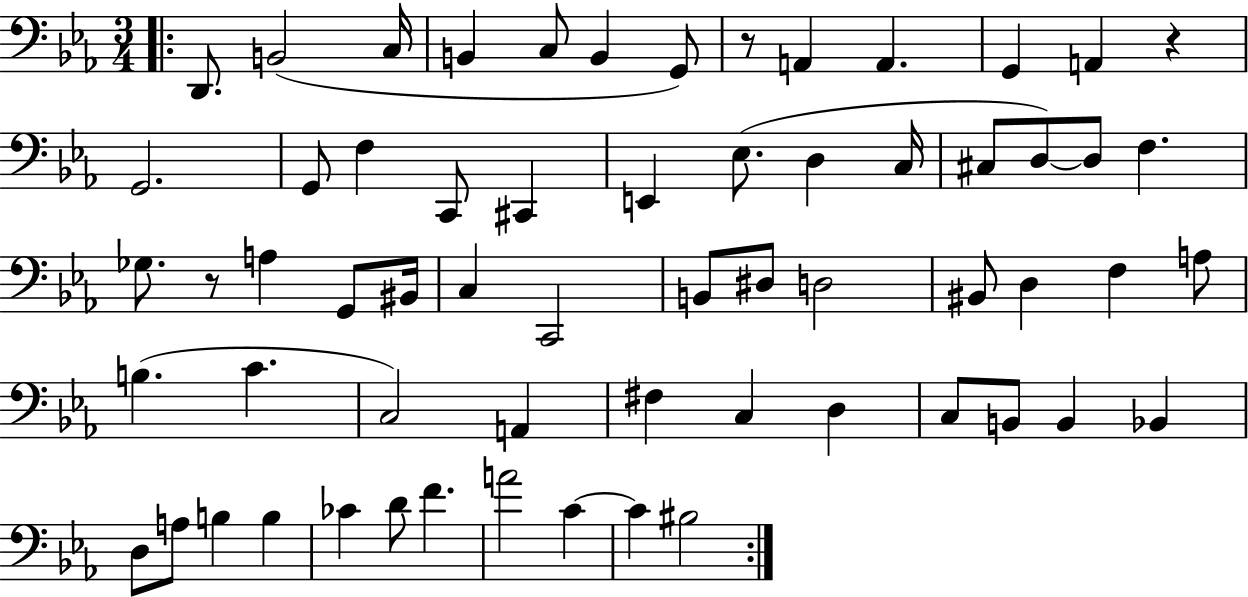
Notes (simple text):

D2/e. B2/h C3/s B2/q C3/e B2/q G2/e R/e A2/q A2/q. G2/q A2/q R/q G2/h. G2/e F3/q C2/e C#2/q E2/q Eb3/e. D3/q C3/s C#3/e D3/e D3/e F3/q. Gb3/e. R/e A3/q G2/e B#2/s C3/q C2/h B2/e D#3/e D3/h B#2/e D3/q F3/q A3/e B3/q. C4/q. C3/h A2/q F#3/q C3/q D3/q C3/e B2/e B2/q Bb2/q D3/e A3/e B3/q B3/q Cb4/q D4/e F4/q. A4/h C4/q C4/q B#3/h